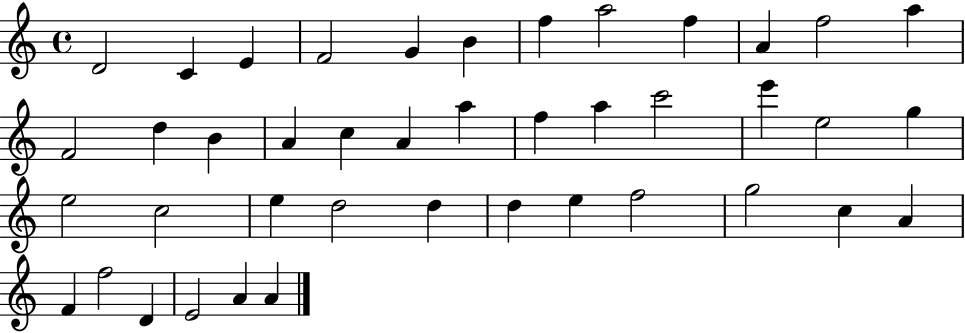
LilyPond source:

{
  \clef treble
  \time 4/4
  \defaultTimeSignature
  \key c \major
  d'2 c'4 e'4 | f'2 g'4 b'4 | f''4 a''2 f''4 | a'4 f''2 a''4 | \break f'2 d''4 b'4 | a'4 c''4 a'4 a''4 | f''4 a''4 c'''2 | e'''4 e''2 g''4 | \break e''2 c''2 | e''4 d''2 d''4 | d''4 e''4 f''2 | g''2 c''4 a'4 | \break f'4 f''2 d'4 | e'2 a'4 a'4 | \bar "|."
}